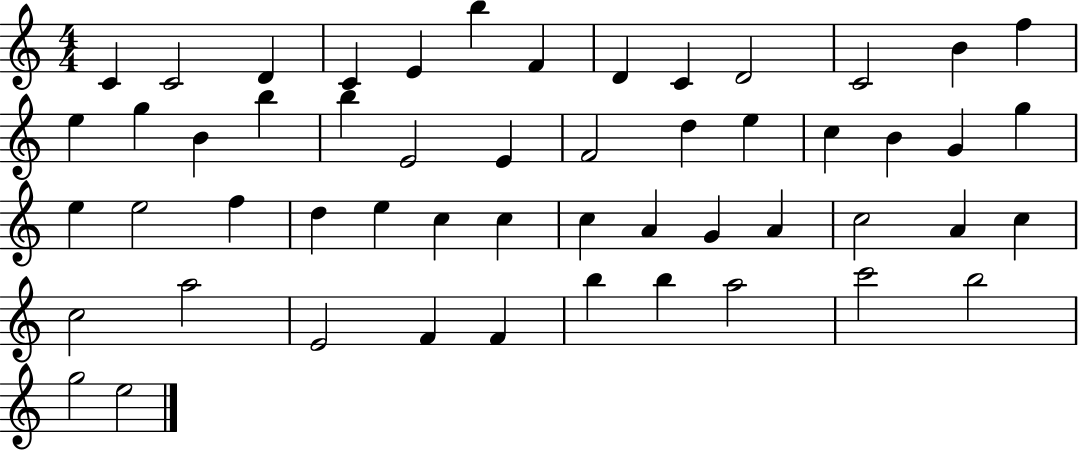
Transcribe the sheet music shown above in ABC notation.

X:1
T:
M:4/4
L:1/8
K:C
C2 C4 D2 | C2 E2 b2 F2 | D2 C2 D4 | C4 B2 f2 |
e2 g2 B2 b2 | b2 E4 E2 | F4 d2 e2 | c2 B2 G2 g2 |
e2 e4 f2 | d2 e2 c2 c2 | c2 A2 G2 A2 | c4 A2 c2 |
c4 a4 | E4 F2 F2 | b2 b2 a4 | c'4 b4 |
g4 e4 |]